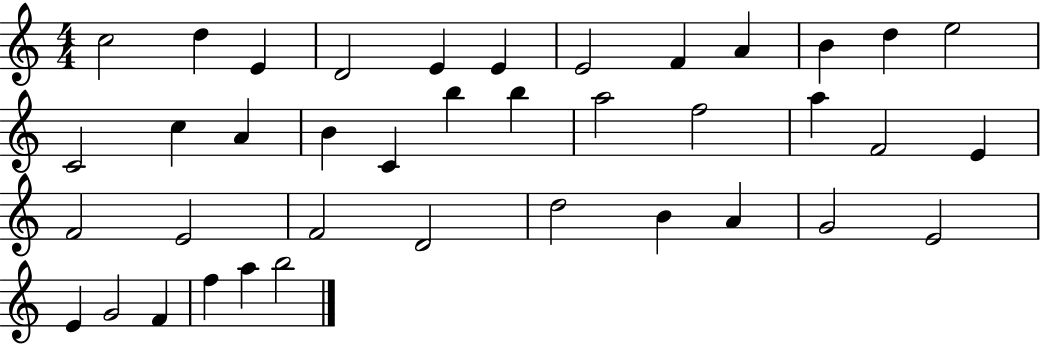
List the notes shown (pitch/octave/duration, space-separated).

C5/h D5/q E4/q D4/h E4/q E4/q E4/h F4/q A4/q B4/q D5/q E5/h C4/h C5/q A4/q B4/q C4/q B5/q B5/q A5/h F5/h A5/q F4/h E4/q F4/h E4/h F4/h D4/h D5/h B4/q A4/q G4/h E4/h E4/q G4/h F4/q F5/q A5/q B5/h